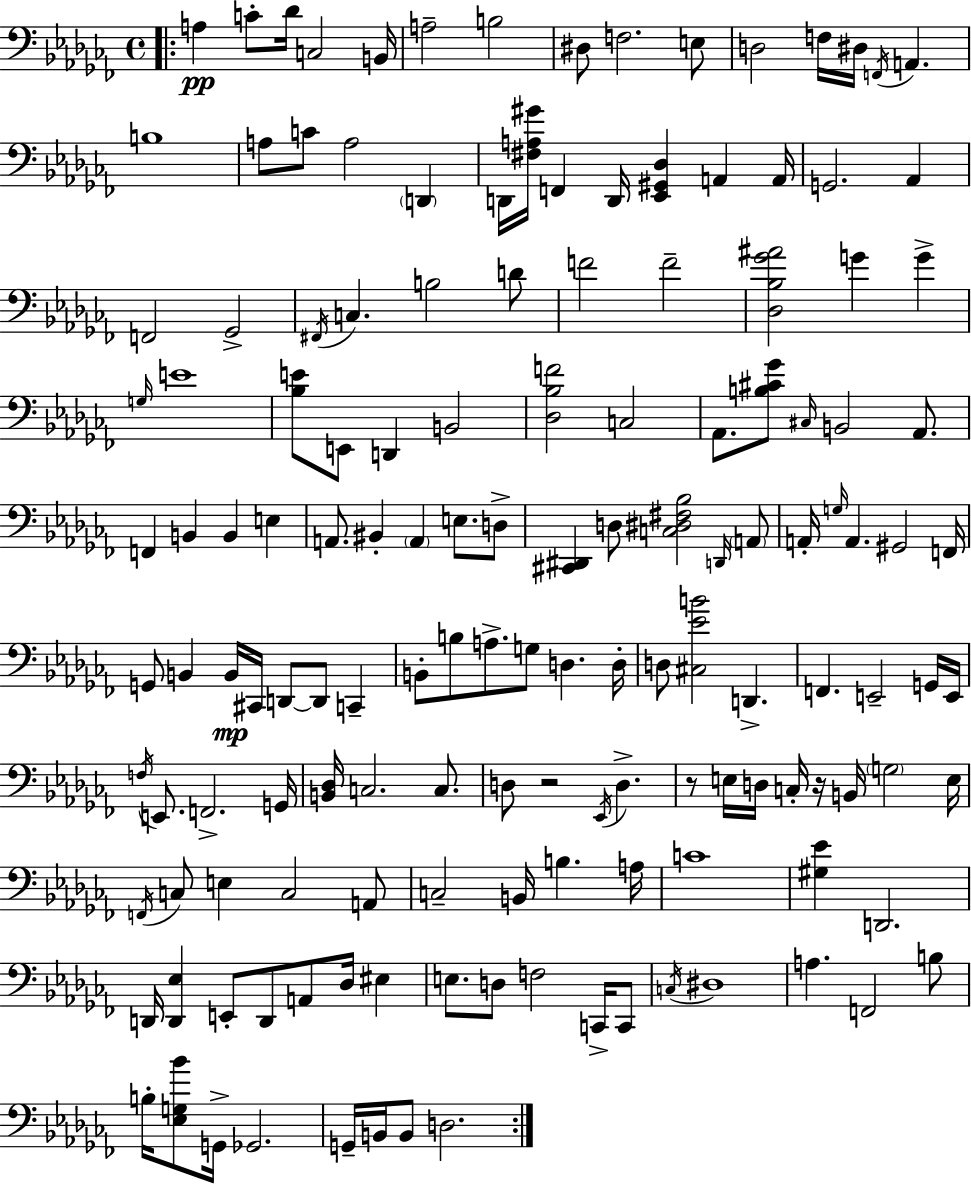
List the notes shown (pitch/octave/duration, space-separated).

A3/q C4/e Db4/s C3/h B2/s A3/h B3/h D#3/e F3/h. E3/e D3/h F3/s D#3/s {F2/s} A2/q. B3/w A3/e C4/e A3/h D2/q D2/s [F#3,A3,G#4]/s F2/q D2/s [Eb2,G#2,Db3]/q A2/q A2/s G2/h. Ab2/q F2/h Gb2/h {F#2/s} C3/q. B3/h D4/e F4/h F4/h [Db3,Bb3,Gb4,A#4]/h G4/q G4/q {G3/s} E4/w [Bb3,E4]/e E2/e D2/q B2/h [Db3,Bb3,F4]/h C3/h Ab2/e. [B3,C#4,Gb4]/e {C#3/s} B2/h Ab2/e. F2/q B2/q B2/q E3/q A2/e. B#2/q A2/q E3/e. D3/e [C#2,D#2]/q D3/e [C3,D#3,F#3,Bb3]/h {D2/s} A2/e A2/s {G3/s} A2/q. G#2/h F2/s G2/e B2/q B2/s C#2/s D2/e D2/e C2/q B2/e B3/e A3/e. G3/e D3/q. D3/s D3/e [C#3,Eb4,B4]/h D2/q. F2/q. E2/h G2/s E2/s {F3/s} E2/e. F2/h. G2/s [B2,Db3]/s C3/h. C3/e. D3/e R/h {Eb2/s} D3/q. R/e E3/s D3/s C3/s R/s B2/s G3/h E3/s {F2/s} C3/e E3/q C3/h A2/e C3/h B2/s B3/q. A3/s C4/w [G#3,Eb4]/q D2/h. D2/s [D2,Eb3]/q E2/e D2/e A2/e Db3/s E#3/q E3/e. D3/e F3/h C2/s C2/e {C3/s} D#3/w A3/q. F2/h B3/e B3/s [Eb3,G3,Bb4]/e G2/s Gb2/h. G2/s B2/s B2/e D3/h.